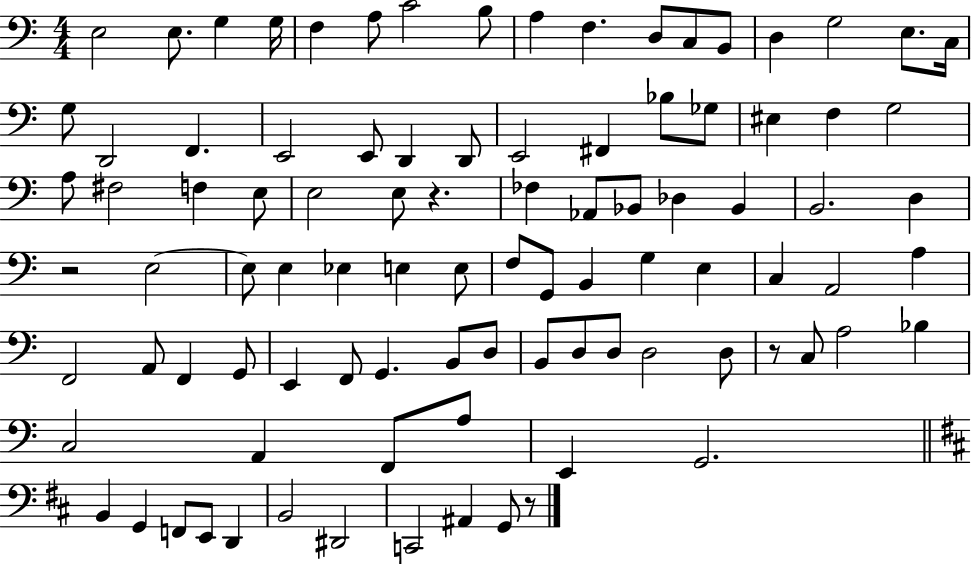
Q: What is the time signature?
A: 4/4